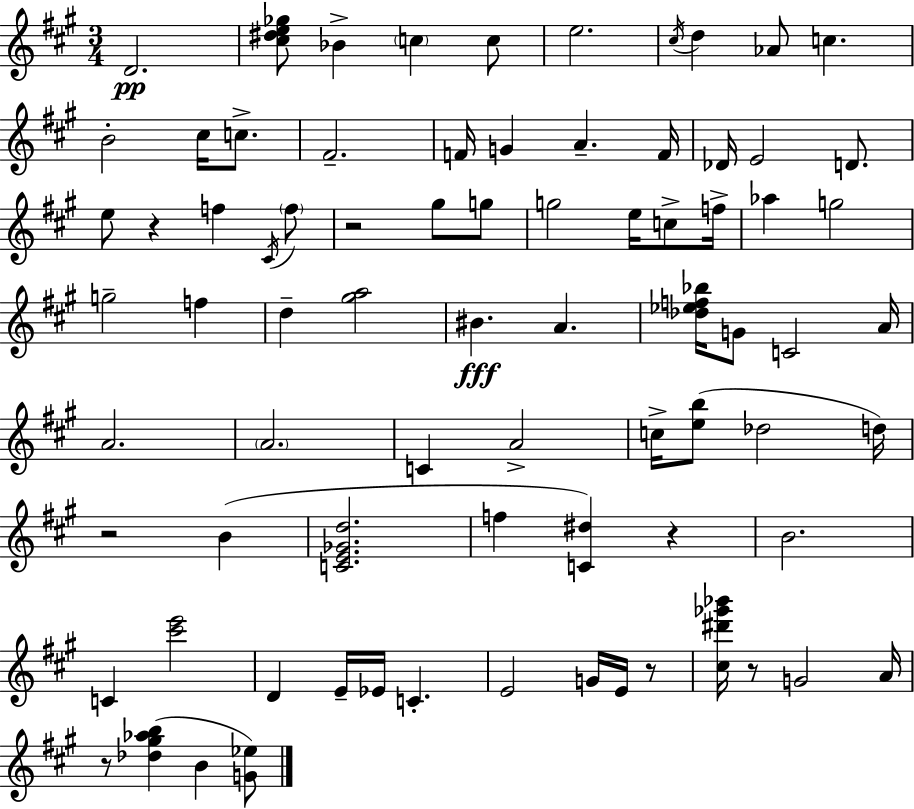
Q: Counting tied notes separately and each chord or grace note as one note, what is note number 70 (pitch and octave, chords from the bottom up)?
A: B4